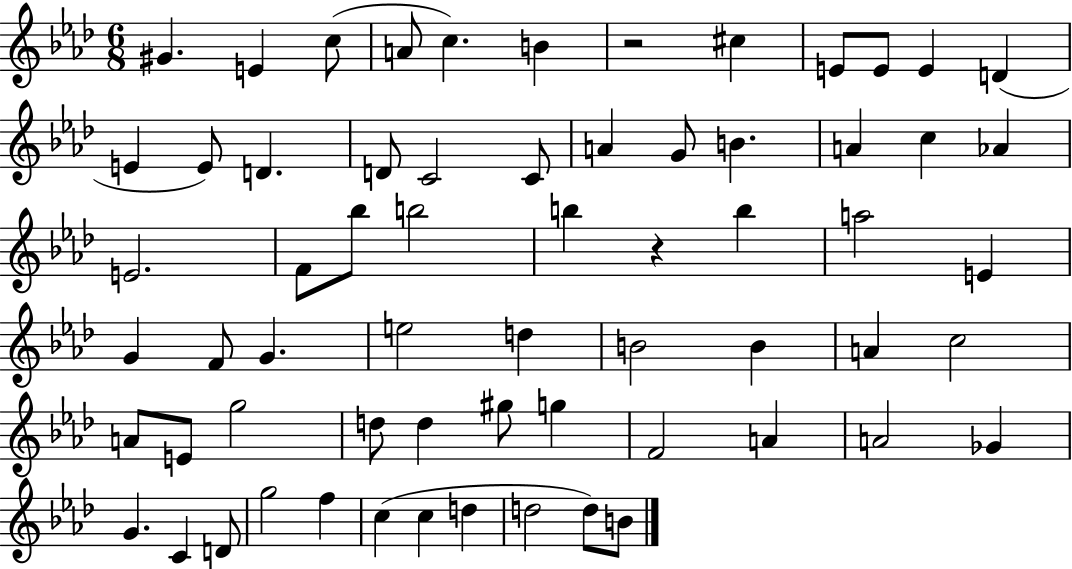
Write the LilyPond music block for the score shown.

{
  \clef treble
  \numericTimeSignature
  \time 6/8
  \key aes \major
  gis'4. e'4 c''8( | a'8 c''4.) b'4 | r2 cis''4 | e'8 e'8 e'4 d'4( | \break e'4 e'8) d'4. | d'8 c'2 c'8 | a'4 g'8 b'4. | a'4 c''4 aes'4 | \break e'2. | f'8 bes''8 b''2 | b''4 r4 b''4 | a''2 e'4 | \break g'4 f'8 g'4. | e''2 d''4 | b'2 b'4 | a'4 c''2 | \break a'8 e'8 g''2 | d''8 d''4 gis''8 g''4 | f'2 a'4 | a'2 ges'4 | \break g'4. c'4 d'8 | g''2 f''4 | c''4( c''4 d''4 | d''2 d''8) b'8 | \break \bar "|."
}